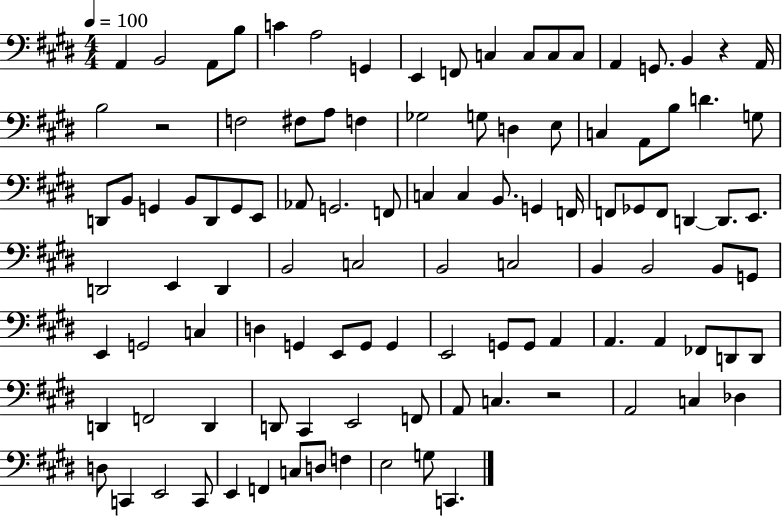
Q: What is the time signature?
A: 4/4